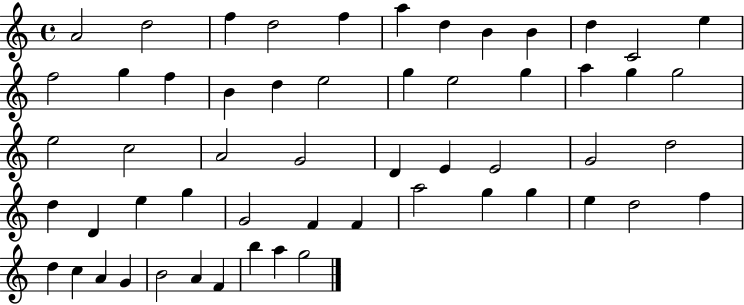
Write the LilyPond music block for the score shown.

{
  \clef treble
  \time 4/4
  \defaultTimeSignature
  \key c \major
  a'2 d''2 | f''4 d''2 f''4 | a''4 d''4 b'4 b'4 | d''4 c'2 e''4 | \break f''2 g''4 f''4 | b'4 d''4 e''2 | g''4 e''2 g''4 | a''4 g''4 g''2 | \break e''2 c''2 | a'2 g'2 | d'4 e'4 e'2 | g'2 d''2 | \break d''4 d'4 e''4 g''4 | g'2 f'4 f'4 | a''2 g''4 g''4 | e''4 d''2 f''4 | \break d''4 c''4 a'4 g'4 | b'2 a'4 f'4 | b''4 a''4 g''2 | \bar "|."
}